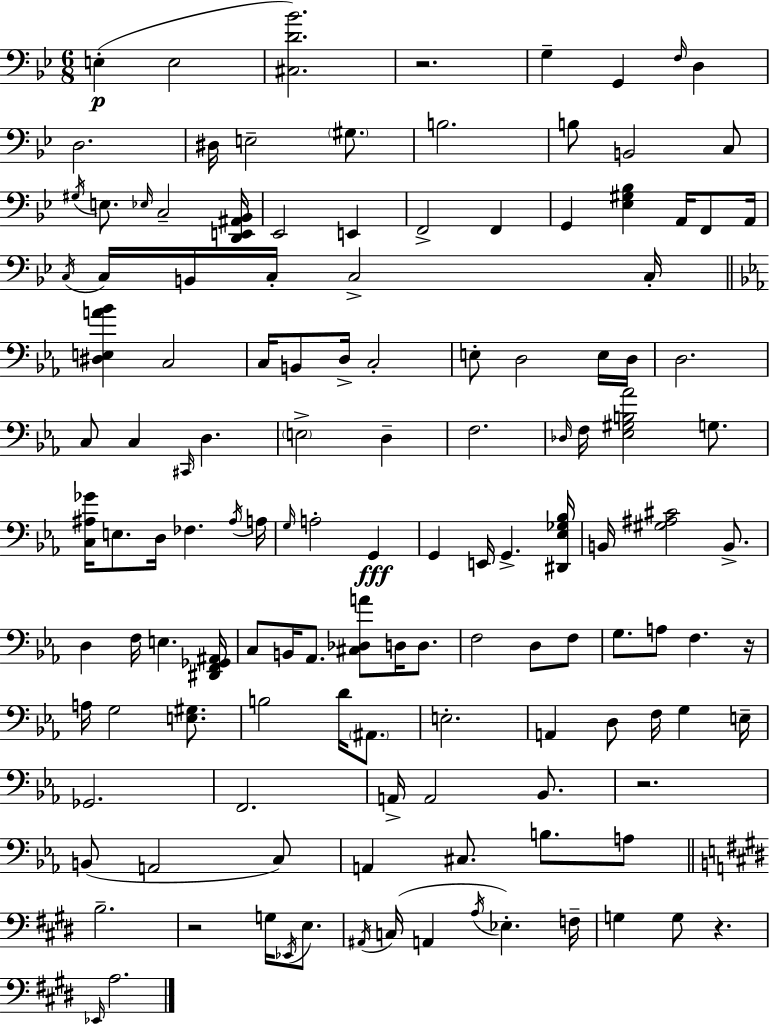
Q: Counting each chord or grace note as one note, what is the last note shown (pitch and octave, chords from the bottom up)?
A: A3